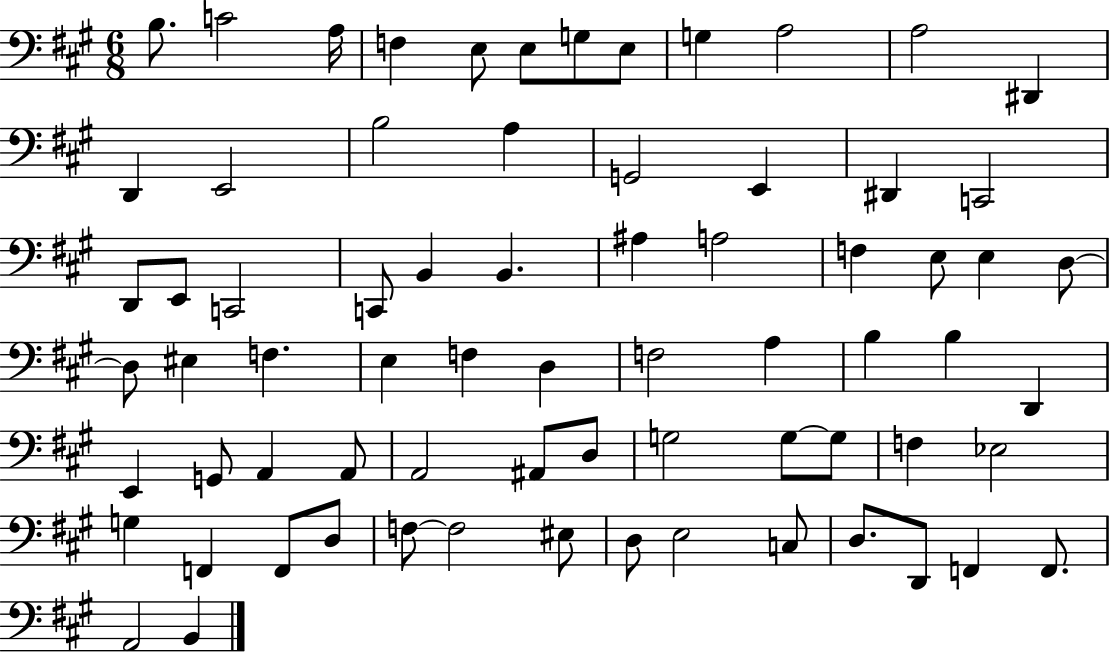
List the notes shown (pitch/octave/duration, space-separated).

B3/e. C4/h A3/s F3/q E3/e E3/e G3/e E3/e G3/q A3/h A3/h D#2/q D2/q E2/h B3/h A3/q G2/h E2/q D#2/q C2/h D2/e E2/e C2/h C2/e B2/q B2/q. A#3/q A3/h F3/q E3/e E3/q D3/e D3/e E#3/q F3/q. E3/q F3/q D3/q F3/h A3/q B3/q B3/q D2/q E2/q G2/e A2/q A2/e A2/h A#2/e D3/e G3/h G3/e G3/e F3/q Eb3/h G3/q F2/q F2/e D3/e F3/e F3/h E#3/e D3/e E3/h C3/e D3/e. D2/e F2/q F2/e. A2/h B2/q